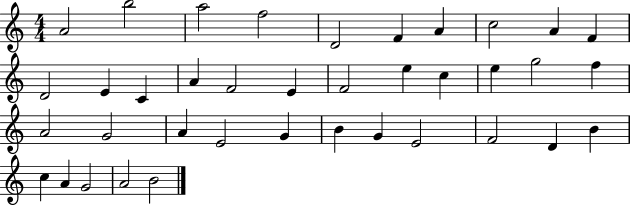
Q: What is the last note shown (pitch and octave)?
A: B4